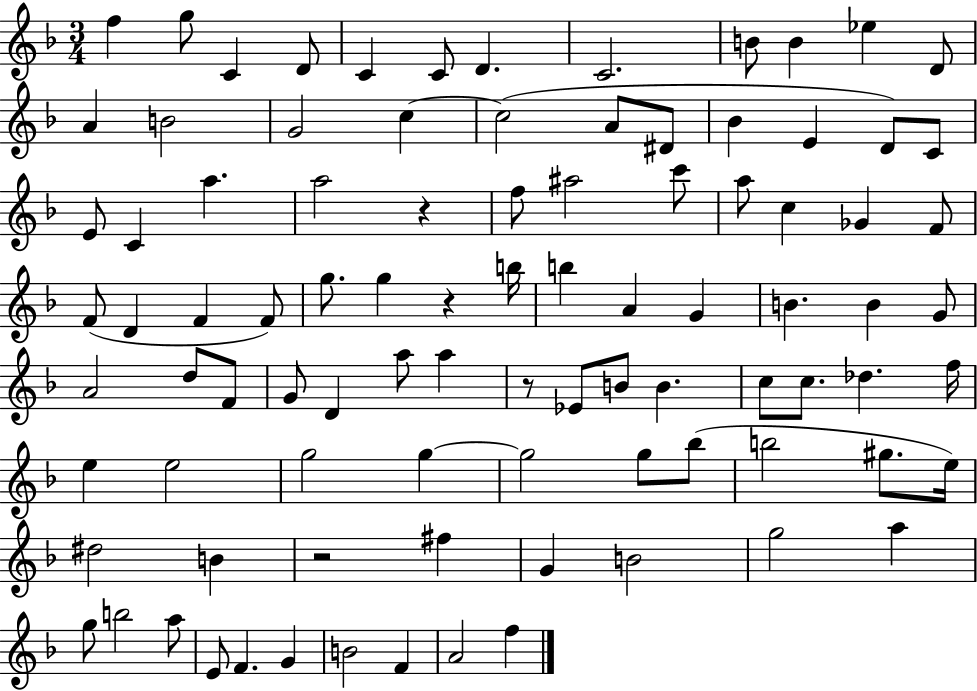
F5/q G5/e C4/q D4/e C4/q C4/e D4/q. C4/h. B4/e B4/q Eb5/q D4/e A4/q B4/h G4/h C5/q C5/h A4/e D#4/e Bb4/q E4/q D4/e C4/e E4/e C4/q A5/q. A5/h R/q F5/e A#5/h C6/e A5/e C5/q Gb4/q F4/e F4/e D4/q F4/q F4/e G5/e. G5/q R/q B5/s B5/q A4/q G4/q B4/q. B4/q G4/e A4/h D5/e F4/e G4/e D4/q A5/e A5/q R/e Eb4/e B4/e B4/q. C5/e C5/e. Db5/q. F5/s E5/q E5/h G5/h G5/q G5/h G5/e Bb5/e B5/h G#5/e. E5/s D#5/h B4/q R/h F#5/q G4/q B4/h G5/h A5/q G5/e B5/h A5/e E4/e F4/q. G4/q B4/h F4/q A4/h F5/q